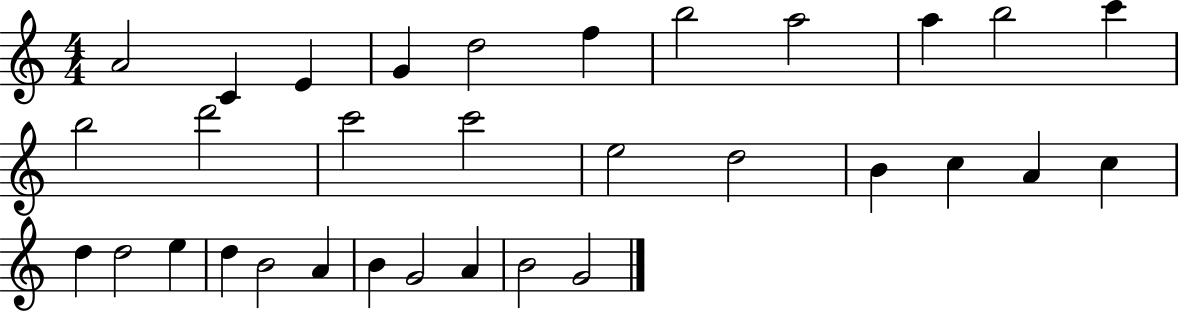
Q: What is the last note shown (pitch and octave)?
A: G4